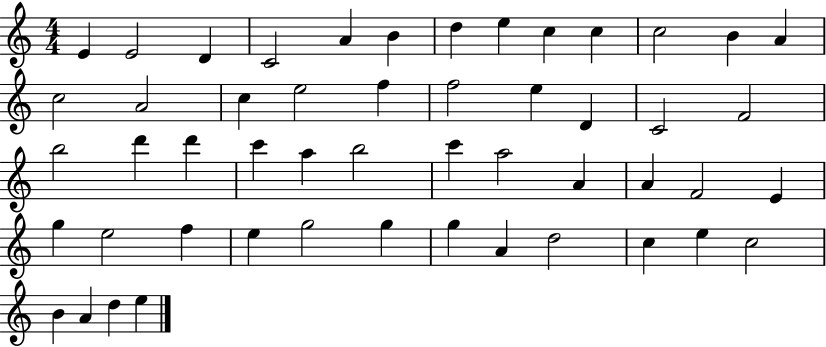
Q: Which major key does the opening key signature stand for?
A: C major